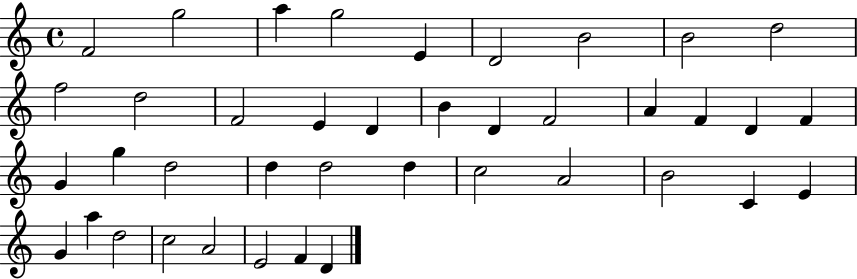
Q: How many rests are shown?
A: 0